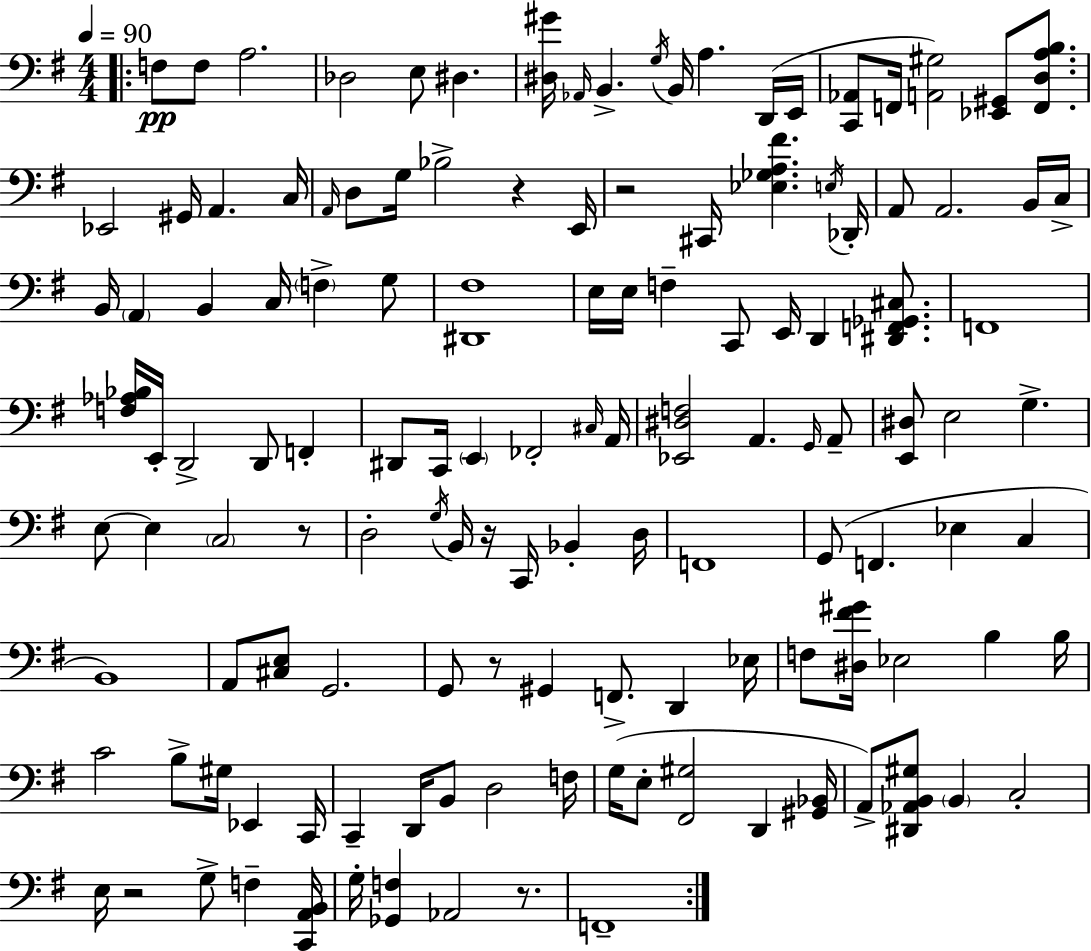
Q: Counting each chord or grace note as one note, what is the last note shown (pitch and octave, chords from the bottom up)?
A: F2